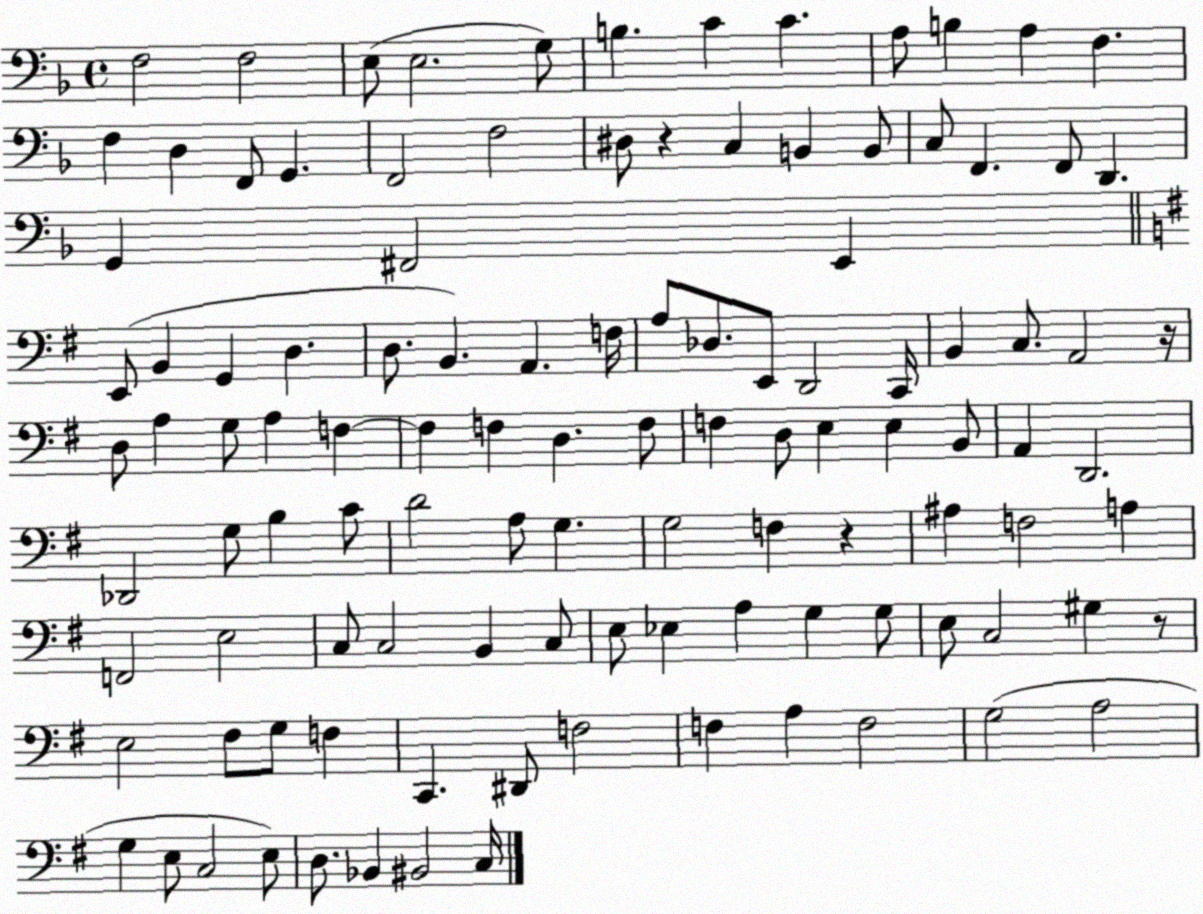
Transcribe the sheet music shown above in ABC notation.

X:1
T:
M:C
L:1/8
K:F clef=bass
F,4 F,4 | (E, E,6 G,) | =B,3 C2 C3 | A, =B,2 A,2 F,3 |
F,2 D,2 F,, G,,3 | F,,4 F,4 | ^D, z2 C,2 =B,,2 =B,, | C, F,,3 F,, D,,3 |
G,,2 ^F,,4 E,,2 ||
K:G clef=bass
(E,, B,,2 G,,2 D,3 | D,3/2 B,,3) A,,3 =F,/2 | A, _D,3/2 E,, =D,,4 C,,/2 | B,,2 C,3/2 A,,4 z/2 |
D, A,2 G, A,2 =F,2- | =F,2 =F,2 D,3 =F, | =F,2 D, E,2 E,2 B,, | A,,2 D,,6 |
_D,,4 G, B,2 C | D4 A, G,3 | G,4 =F,2 z2 | ^A,2 =F,4 =A,2 |
=F,,4 E,4 | C, C,4 B,,2 C, | E, _E,2 A,2 G,2 G, | E, C,4 ^G,2 z |
E,4 F, G, =F,2 | C,,3 ^D,, =F,4 | =F,2 A,2 =F,4 | (G,4 A,4 |
G,2 E, C,4 E,) | D,3/2 _B,,2 ^B,,4 C,/2 |]